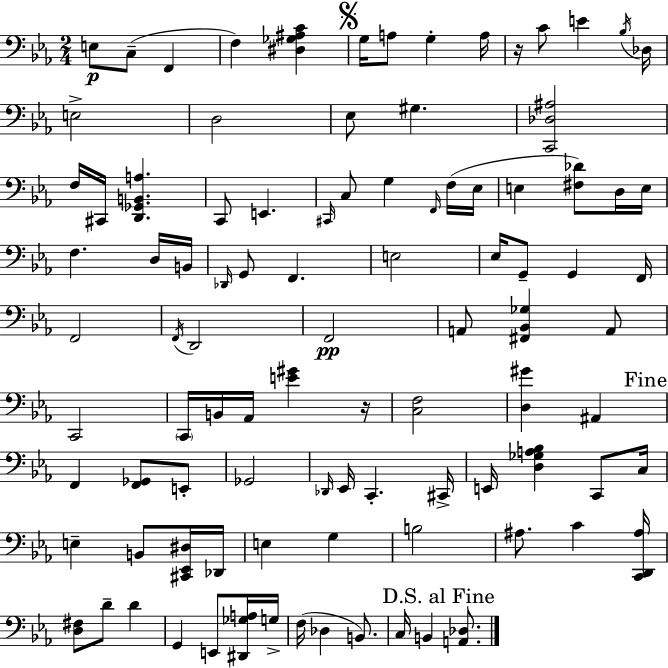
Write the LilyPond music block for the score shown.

{
  \clef bass
  \numericTimeSignature
  \time 2/4
  \key ees \major
  e8\p c8--( f,4 | f4) <dis ges ais c'>4 | \mark \markup { \musicglyph "scripts.segno" } g16 a8 g4-. a16 | r16 c'8 e'4 \acciaccatura { bes16 } des16 | \break e2-> | d2 | ees8 gis4. | <c, des ais>2 | \break f16 cis,16 <d, ges, b, a>4. | c,8 e,4. | \grace { cis,16 } c8 g4 \grace { f,16 }( f16 ees16 | e4 <fis des'>8) d16 e16 | \break f4. d16 b,16 | \grace { des,16 } g,8 f,4. | e2 | ees16 g,8-- g,4 f,16 | \break f,2 | \acciaccatura { f,16 } d,2 | f,2\pp | a,8 <fis, bes, ges>4 a,8 | \break c,2 | \parenthesize c,16 b,16 aes,16 <e' gis'>4 r16 | <c f>2 | <d gis'>4 ais,4 | \break \once \override Score.RehearsalMark.break-visibility = #begin-of-line-invisible \once \override Score.RehearsalMark.self-alignment-X = #RIGHT \mark "Fine" f,4 <f, ges,>8 e,8-. | ges,2 | \grace { des,16 } ees,16 c,4.-. cis,16-> | e,16 <d ges a bes>4 c,8 c16 | \break e4-- b,8 <cis, ees, dis>16 des,16 | e4 g4 | b2 | ais8. c'4 <c, d, ais>16 | \break <d fis>8 d'8-- d'4 | g,4 e,8 <dis, ges a>16 g16-> | f16( des4 b,8.) | c16 b,4 <a, des>8. | \break \once \override Score.RehearsalMark.break-visibility = #begin-of-line-invisible \once \override Score.RehearsalMark.self-alignment-X = #RIGHT \mark "D.S. al Fine" \bar "|."
}